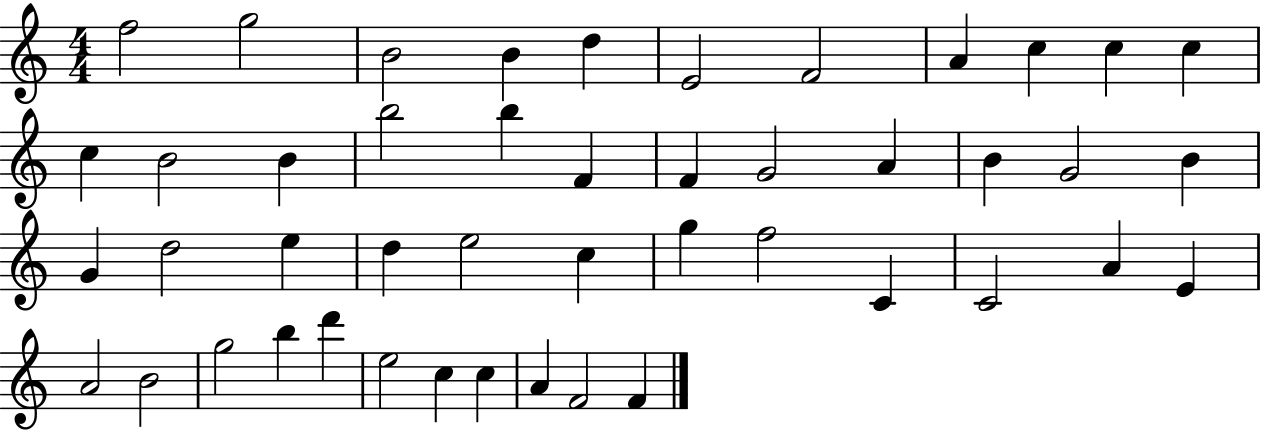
{
  \clef treble
  \numericTimeSignature
  \time 4/4
  \key c \major
  f''2 g''2 | b'2 b'4 d''4 | e'2 f'2 | a'4 c''4 c''4 c''4 | \break c''4 b'2 b'4 | b''2 b''4 f'4 | f'4 g'2 a'4 | b'4 g'2 b'4 | \break g'4 d''2 e''4 | d''4 e''2 c''4 | g''4 f''2 c'4 | c'2 a'4 e'4 | \break a'2 b'2 | g''2 b''4 d'''4 | e''2 c''4 c''4 | a'4 f'2 f'4 | \break \bar "|."
}